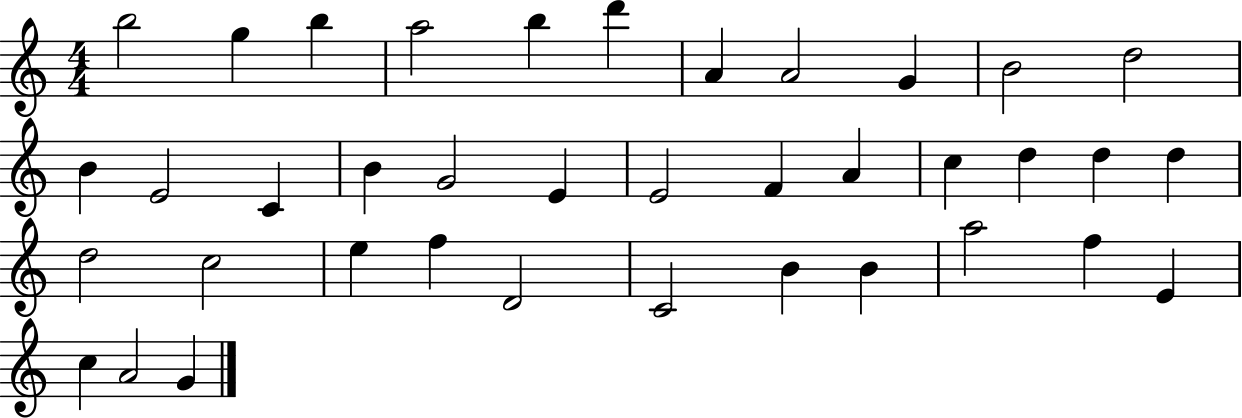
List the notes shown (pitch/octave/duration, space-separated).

B5/h G5/q B5/q A5/h B5/q D6/q A4/q A4/h G4/q B4/h D5/h B4/q E4/h C4/q B4/q G4/h E4/q E4/h F4/q A4/q C5/q D5/q D5/q D5/q D5/h C5/h E5/q F5/q D4/h C4/h B4/q B4/q A5/h F5/q E4/q C5/q A4/h G4/q